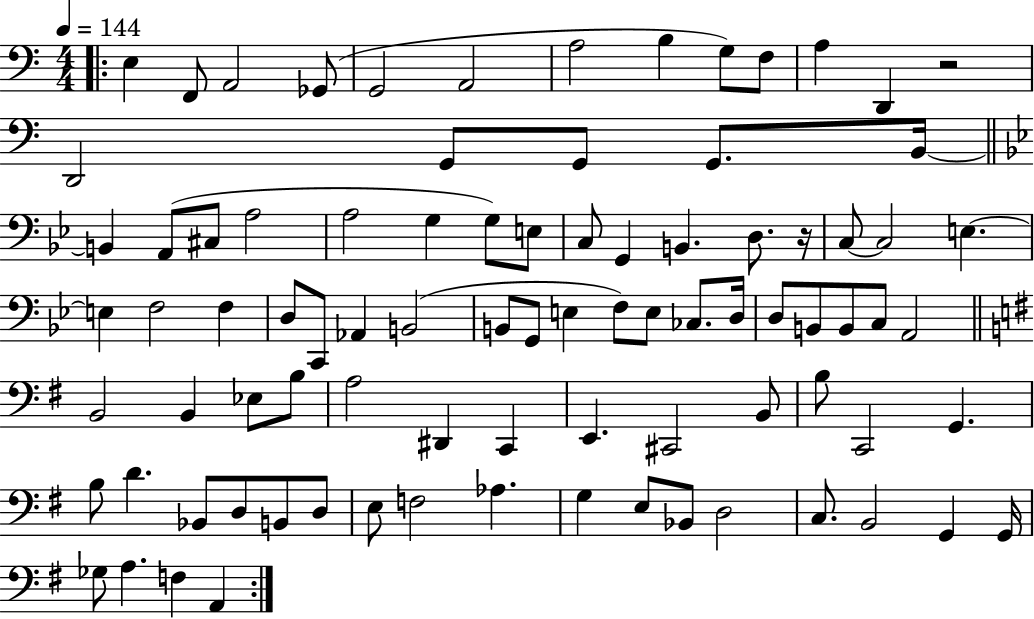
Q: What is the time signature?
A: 4/4